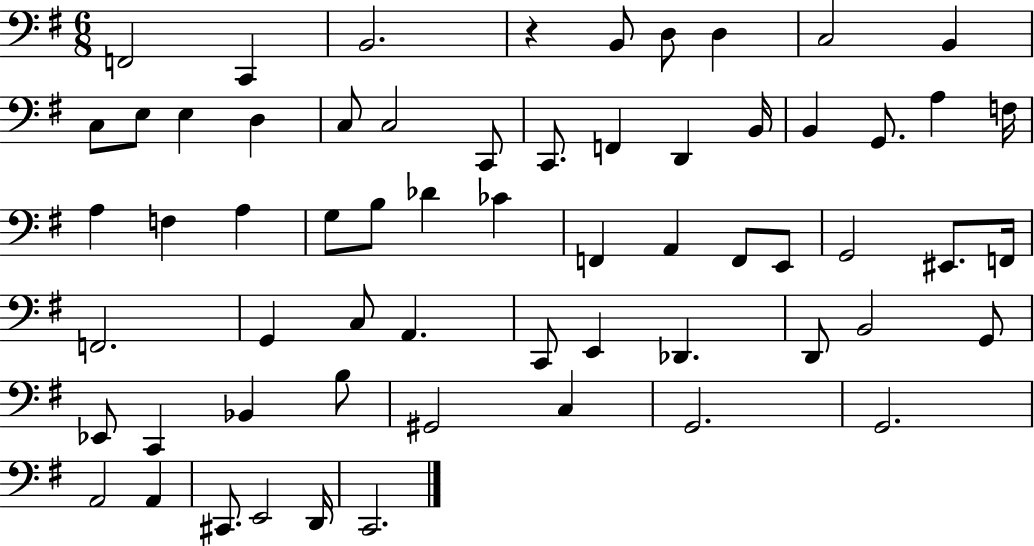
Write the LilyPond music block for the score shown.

{
  \clef bass
  \numericTimeSignature
  \time 6/8
  \key g \major
  f,2 c,4 | b,2. | r4 b,8 d8 d4 | c2 b,4 | \break c8 e8 e4 d4 | c8 c2 c,8 | c,8. f,4 d,4 b,16 | b,4 g,8. a4 f16 | \break a4 f4 a4 | g8 b8 des'4 ces'4 | f,4 a,4 f,8 e,8 | g,2 eis,8. f,16 | \break f,2. | g,4 c8 a,4. | c,8 e,4 des,4. | d,8 b,2 g,8 | \break ees,8 c,4 bes,4 b8 | gis,2 c4 | g,2. | g,2. | \break a,2 a,4 | cis,8. e,2 d,16 | c,2. | \bar "|."
}